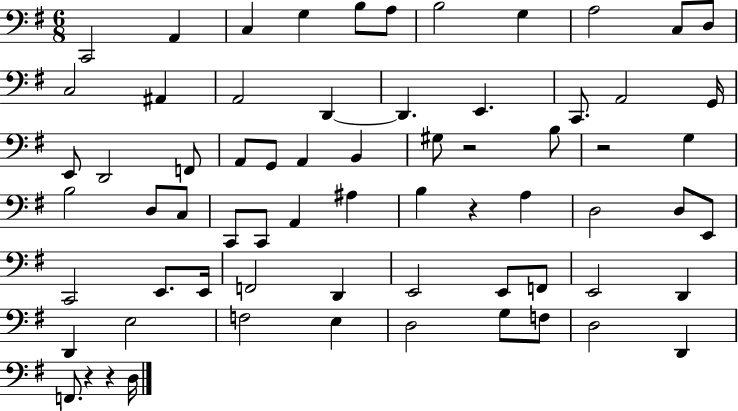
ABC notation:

X:1
T:
M:6/8
L:1/8
K:G clef=bass
C,,4 A,,2 | C,2 G,2 B, A, | B,4 G,2 | A,4 C, D, |
C,4 ^A,,2 | A,,4 D,,2- | D,,3 E,,3 | C,,3/2 A,,4 G,,/2 |
E,, D,,4 =F,, | A,, G,, A,,2 B,,2 | ^G, z4 B, | z4 G,2 |
B,4 D, C, | C,, C,, A,,2 ^A,2 | B,2 z2 A,2 | D,4 D, E,, |
C,,4 E,,3/2 E,,/2 | =F,,4 D,,2 | E,,4 E,, =F,, | E,,4 D,,2 |
D,,2 E,4 | =F,4 E,2 | D,4 G, =F, | D,4 D,,2 |
=F,,3/2 z2 z2 D,/2 |]